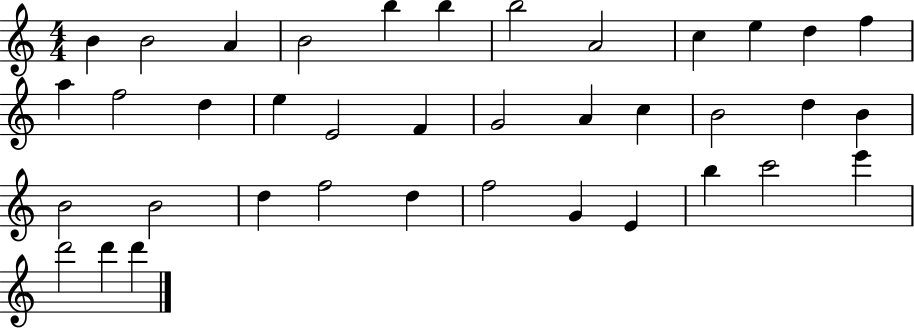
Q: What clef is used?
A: treble